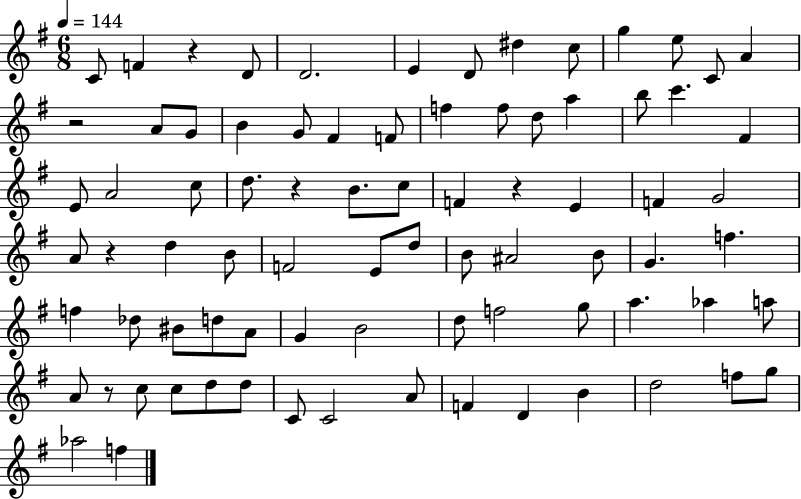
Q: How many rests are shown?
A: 6